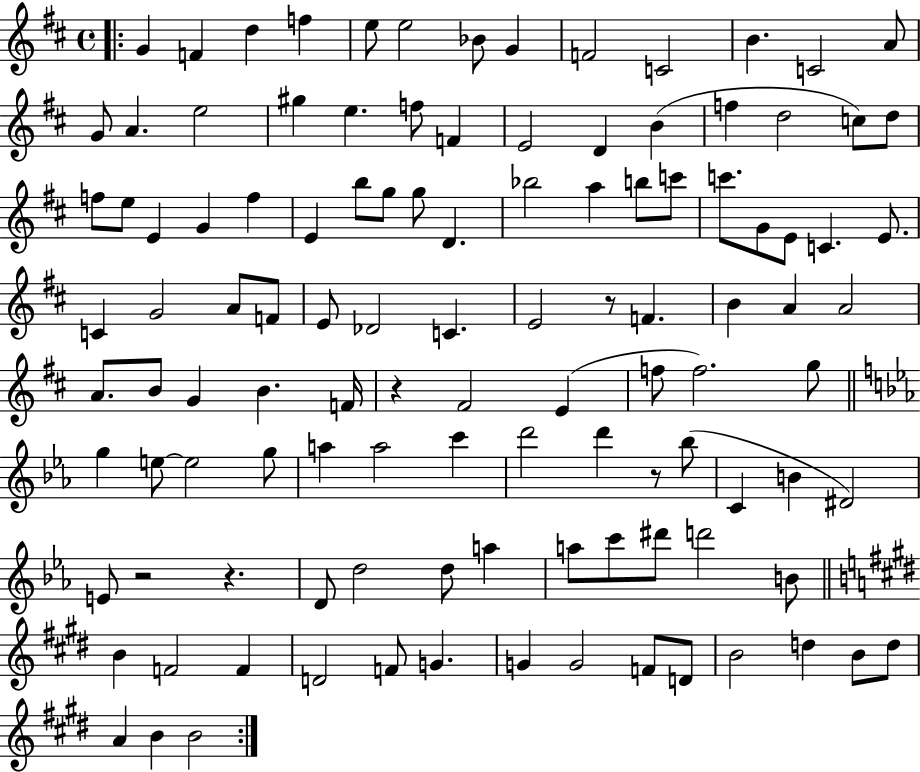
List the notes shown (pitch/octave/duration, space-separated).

G4/q F4/q D5/q F5/q E5/e E5/h Bb4/e G4/q F4/h C4/h B4/q. C4/h A4/e G4/e A4/q. E5/h G#5/q E5/q. F5/e F4/q E4/h D4/q B4/q F5/q D5/h C5/e D5/e F5/e E5/e E4/q G4/q F5/q E4/q B5/e G5/e G5/e D4/q. Bb5/h A5/q B5/e C6/e C6/e. G4/e E4/e C4/q. E4/e. C4/q G4/h A4/e F4/e E4/e Db4/h C4/q. E4/h R/e F4/q. B4/q A4/q A4/h A4/e. B4/e G4/q B4/q. F4/s R/q F#4/h E4/q F5/e F5/h. G5/e G5/q E5/e E5/h G5/e A5/q A5/h C6/q D6/h D6/q R/e Bb5/e C4/q B4/q D#4/h E4/e R/h R/q. D4/e D5/h D5/e A5/q A5/e C6/e D#6/e D6/h B4/e B4/q F4/h F4/q D4/h F4/e G4/q. G4/q G4/h F4/e D4/e B4/h D5/q B4/e D5/e A4/q B4/q B4/h